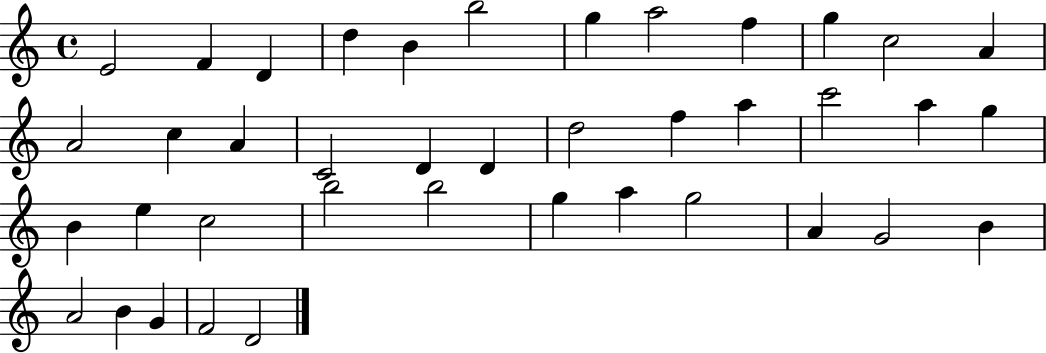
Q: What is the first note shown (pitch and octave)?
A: E4